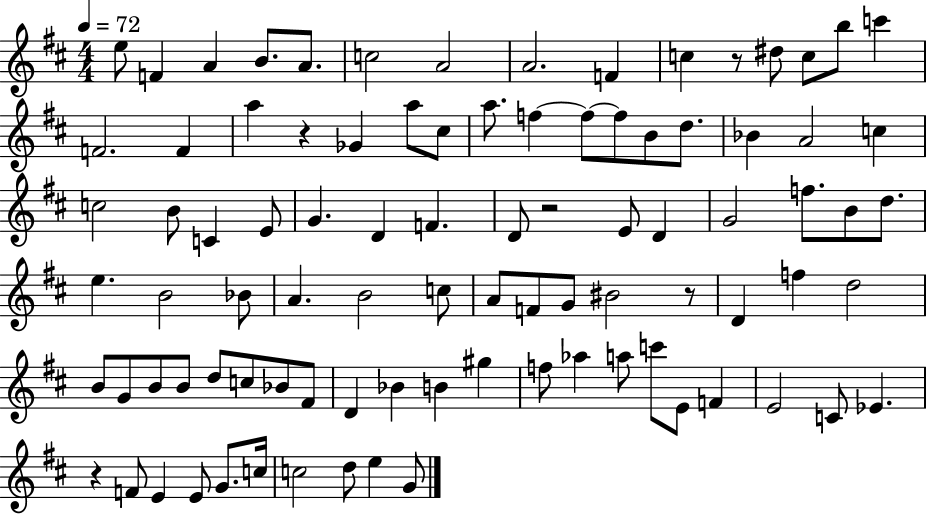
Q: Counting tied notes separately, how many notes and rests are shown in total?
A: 91